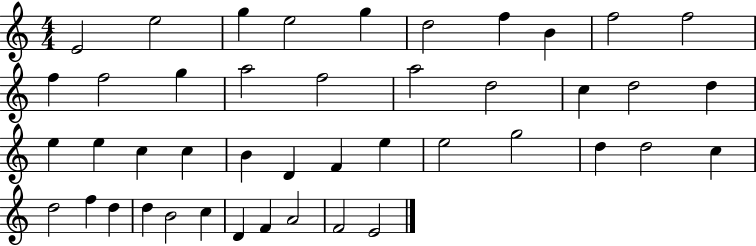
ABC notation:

X:1
T:
M:4/4
L:1/8
K:C
E4 e4 | g2 e4 g2 | d4 f2 B2 | f4 f4 |
f2 f4 g2 | a4 f4 | a4 d4 | c2 d4 d2 |
e2 e2 c2 c2 | B2 D2 F2 e2 | e4 g4 | d2 d4 c2 |
d4 f2 d2 | d2 B4 c2 | D2 F2 A4 | F4 E4 |]